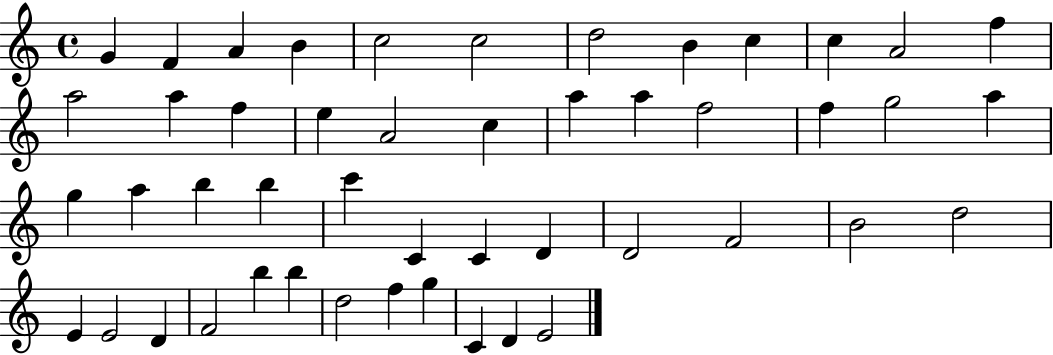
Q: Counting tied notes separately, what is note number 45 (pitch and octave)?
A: G5